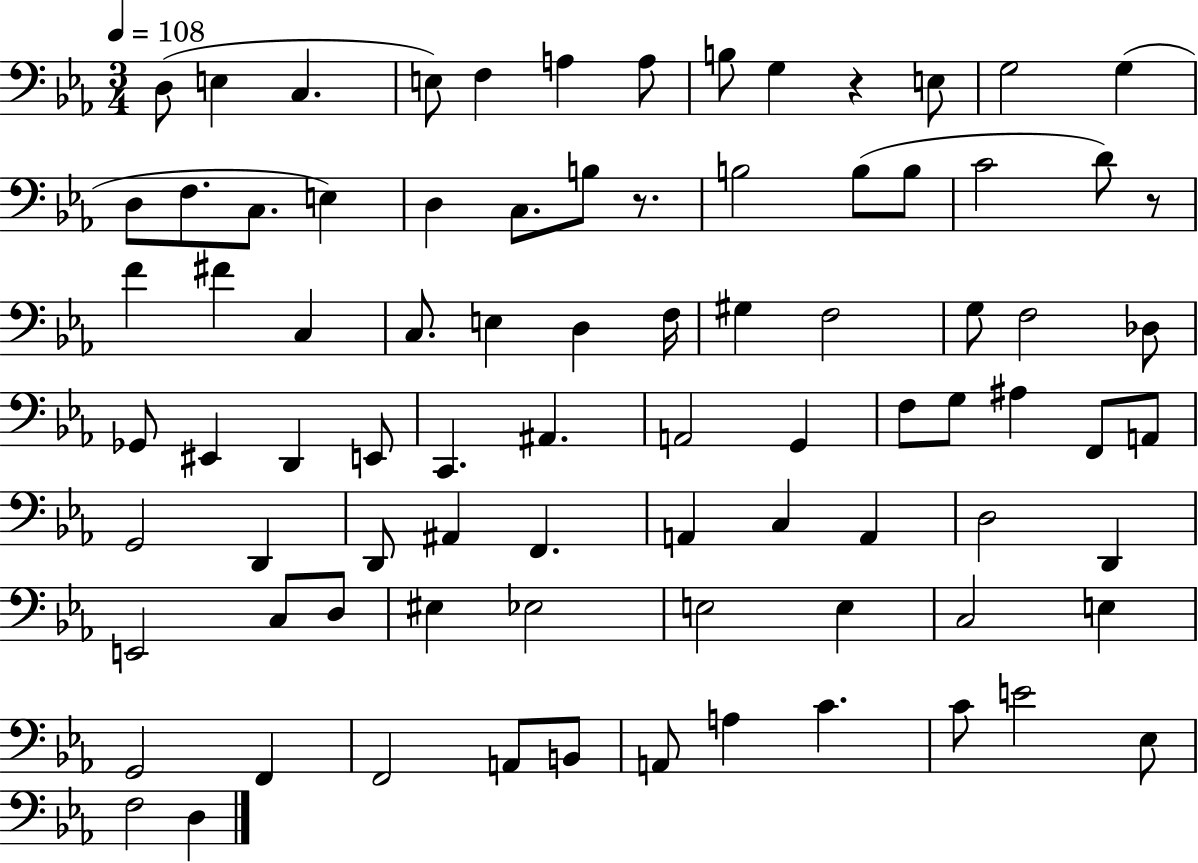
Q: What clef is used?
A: bass